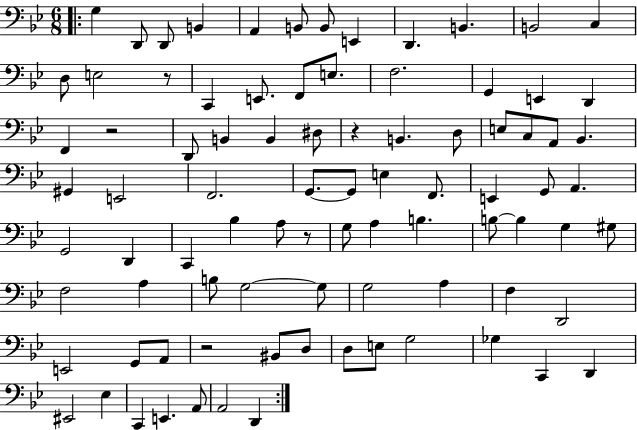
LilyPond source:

{
  \clef bass
  \numericTimeSignature
  \time 6/8
  \key bes \major
  \repeat volta 2 { \bar ".|:" g4 d,8 d,8 b,4 | a,4 b,8 b,8 e,4 | d,4. b,4. | b,2 c4 | \break d8 e2 r8 | c,4 e,8. f,8 e8. | f2. | g,4 e,4 d,4 | \break f,4 r2 | d,8 b,4 b,4 dis8 | r4 b,4. d8 | e8 c8 a,8 bes,4. | \break gis,4 e,2 | f,2. | g,8.~ g,8 e4 f,8. | e,4 g,8 a,4. | \break g,2 d,4 | c,4 bes4 a8 r8 | g8 a4 b4. | b8~ b4 g4 gis8 | \break f2 a4 | b8 g2~ g8 | g2 a4 | f4 d,2 | \break e,2 g,8 a,8 | r2 bis,8 d8 | d8 e8 g2 | ges4 c,4 d,4 | \break eis,2 ees4 | c,4 e,4. a,8 | a,2 d,4 | }
}